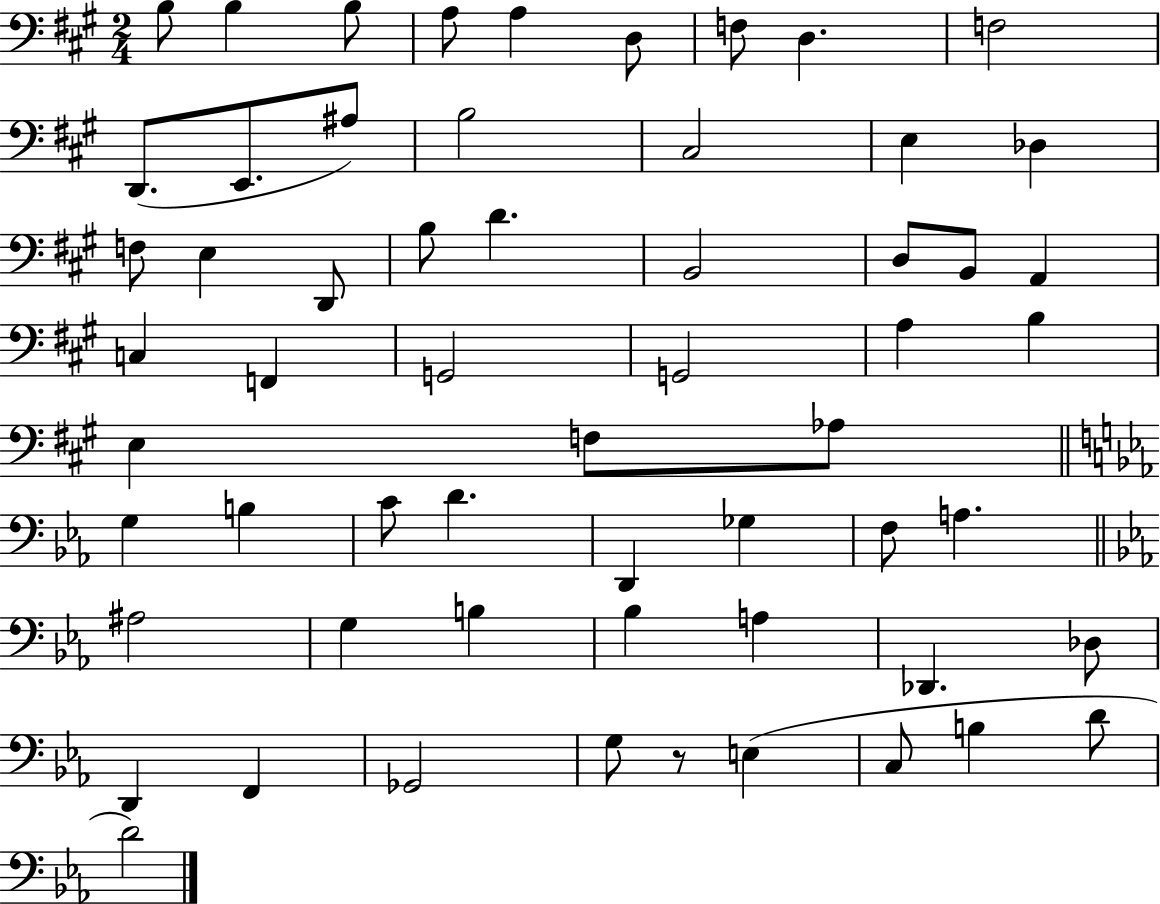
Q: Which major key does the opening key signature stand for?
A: A major